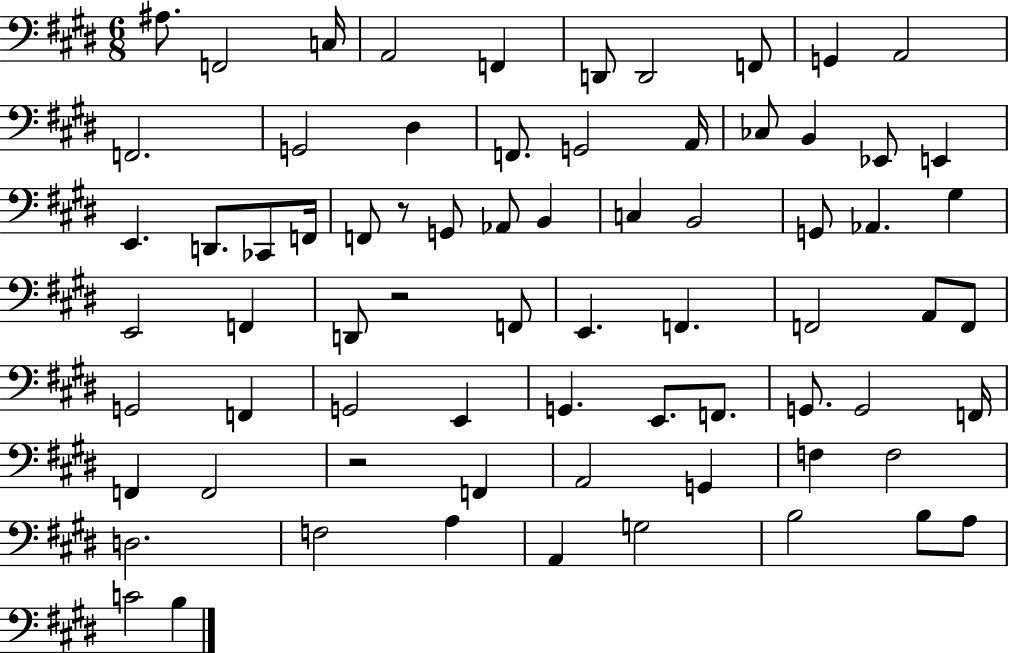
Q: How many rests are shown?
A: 3